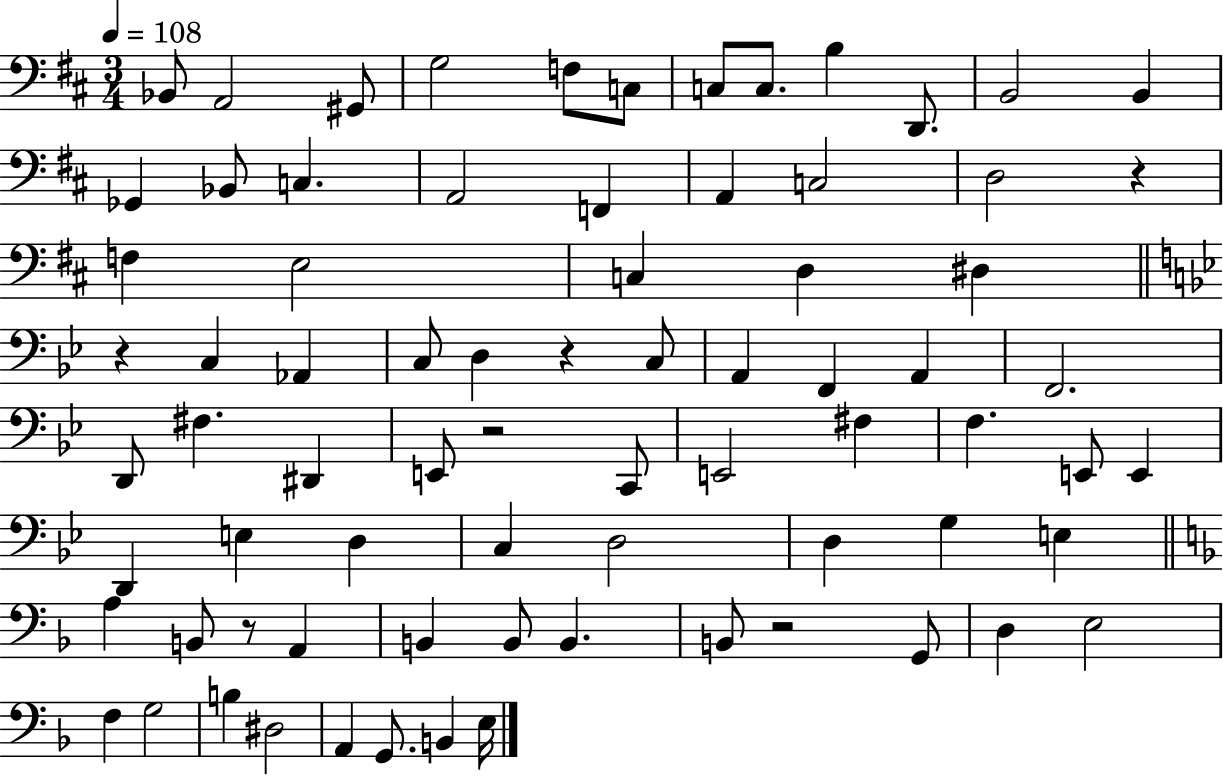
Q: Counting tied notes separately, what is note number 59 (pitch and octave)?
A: B2